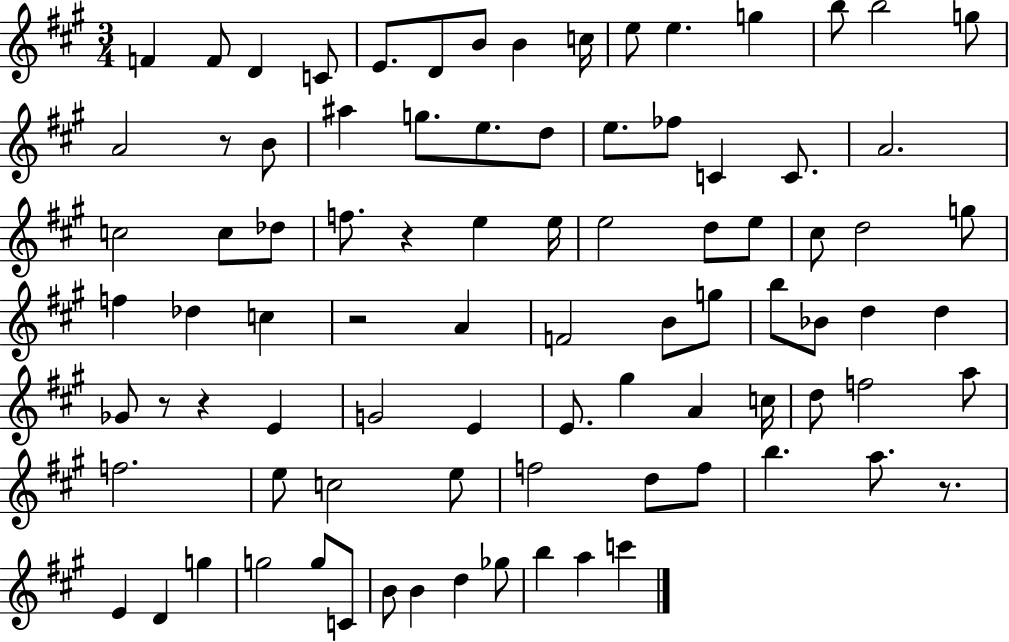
{
  \clef treble
  \numericTimeSignature
  \time 3/4
  \key a \major
  f'4 f'8 d'4 c'8 | e'8. d'8 b'8 b'4 c''16 | e''8 e''4. g''4 | b''8 b''2 g''8 | \break a'2 r8 b'8 | ais''4 g''8. e''8. d''8 | e''8. fes''8 c'4 c'8. | a'2. | \break c''2 c''8 des''8 | f''8. r4 e''4 e''16 | e''2 d''8 e''8 | cis''8 d''2 g''8 | \break f''4 des''4 c''4 | r2 a'4 | f'2 b'8 g''8 | b''8 bes'8 d''4 d''4 | \break ges'8 r8 r4 e'4 | g'2 e'4 | e'8. gis''4 a'4 c''16 | d''8 f''2 a''8 | \break f''2. | e''8 c''2 e''8 | f''2 d''8 f''8 | b''4. a''8. r8. | \break e'4 d'4 g''4 | g''2 g''8 c'8 | b'8 b'4 d''4 ges''8 | b''4 a''4 c'''4 | \break \bar "|."
}